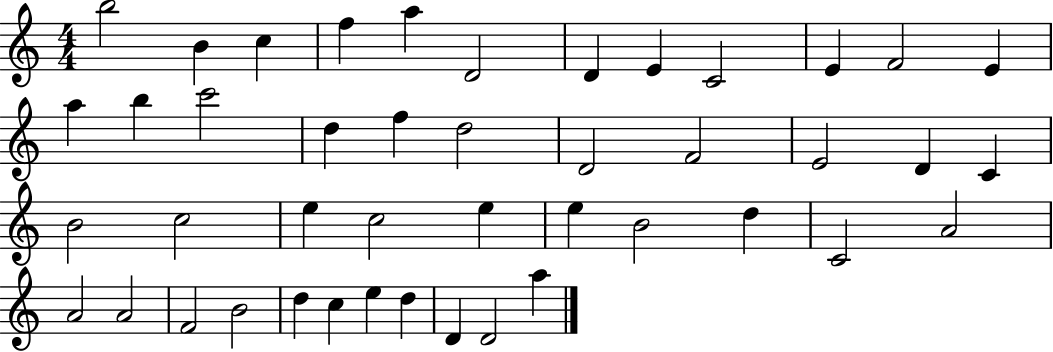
{
  \clef treble
  \numericTimeSignature
  \time 4/4
  \key c \major
  b''2 b'4 c''4 | f''4 a''4 d'2 | d'4 e'4 c'2 | e'4 f'2 e'4 | \break a''4 b''4 c'''2 | d''4 f''4 d''2 | d'2 f'2 | e'2 d'4 c'4 | \break b'2 c''2 | e''4 c''2 e''4 | e''4 b'2 d''4 | c'2 a'2 | \break a'2 a'2 | f'2 b'2 | d''4 c''4 e''4 d''4 | d'4 d'2 a''4 | \break \bar "|."
}